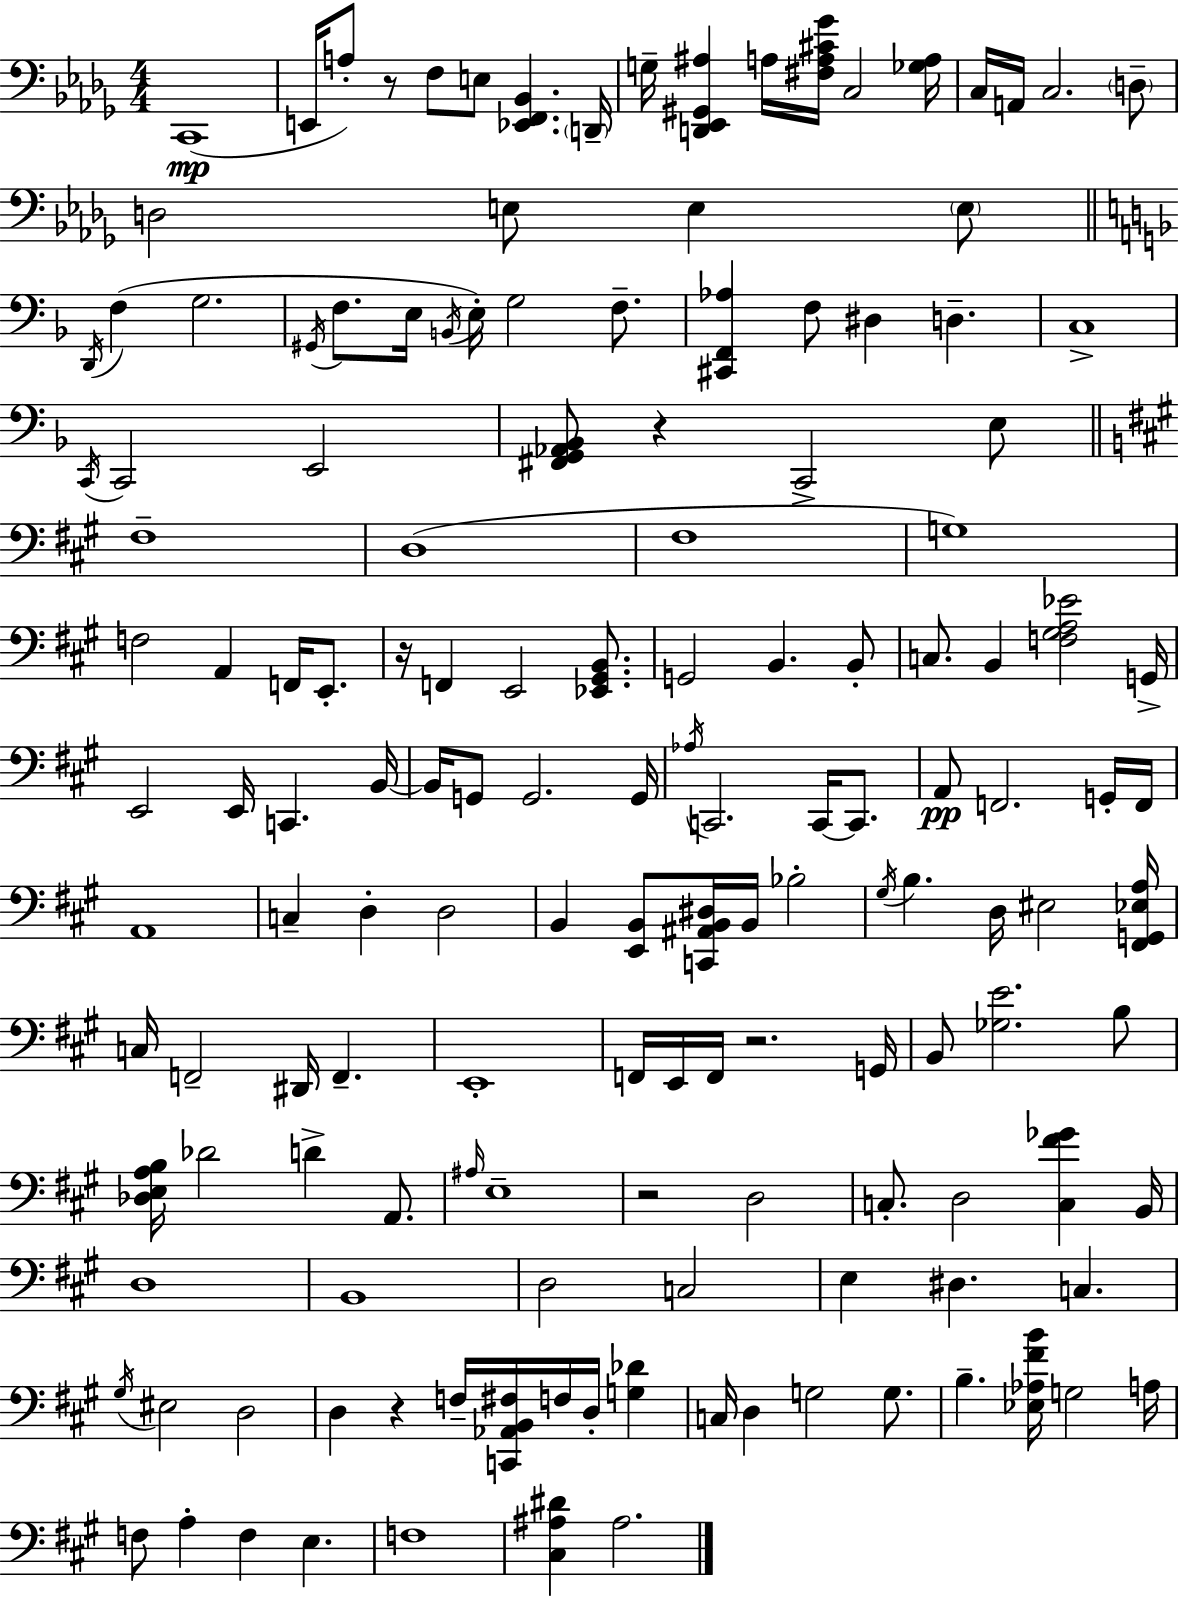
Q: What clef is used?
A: bass